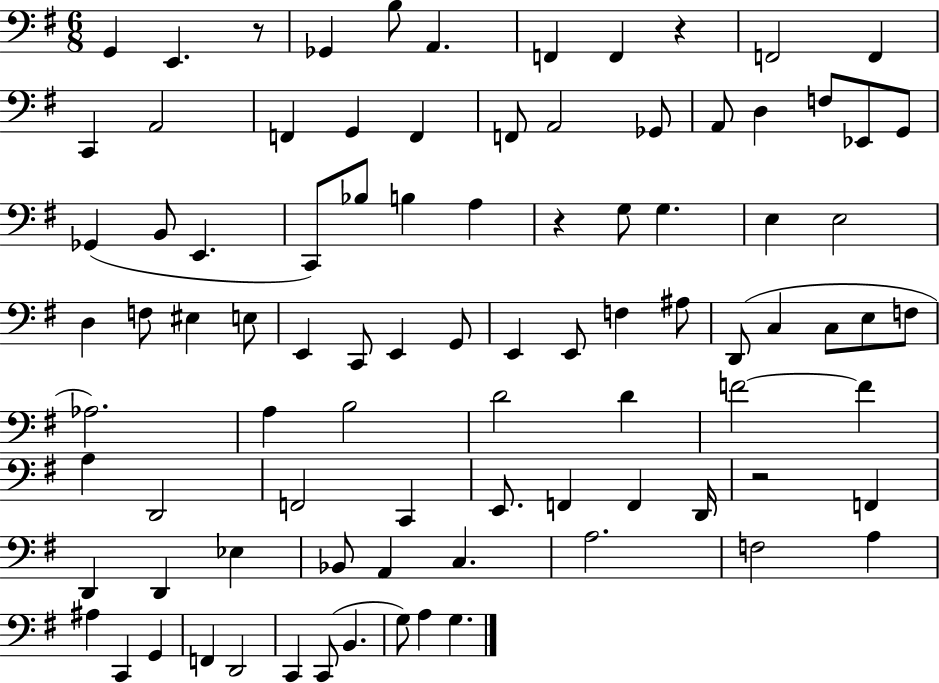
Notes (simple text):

G2/q E2/q. R/e Gb2/q B3/e A2/q. F2/q F2/q R/q F2/h F2/q C2/q A2/h F2/q G2/q F2/q F2/e A2/h Gb2/e A2/e D3/q F3/e Eb2/e G2/e Gb2/q B2/e E2/q. C2/e Bb3/e B3/q A3/q R/q G3/e G3/q. E3/q E3/h D3/q F3/e E#3/q E3/e E2/q C2/e E2/q G2/e E2/q E2/e F3/q A#3/e D2/e C3/q C3/e E3/e F3/e Ab3/h. A3/q B3/h D4/h D4/q F4/h F4/q A3/q D2/h F2/h C2/q E2/e. F2/q F2/q D2/s R/h F2/q D2/q D2/q Eb3/q Bb2/e A2/q C3/q. A3/h. F3/h A3/q A#3/q C2/q G2/q F2/q D2/h C2/q C2/e B2/q. G3/e A3/q G3/q.